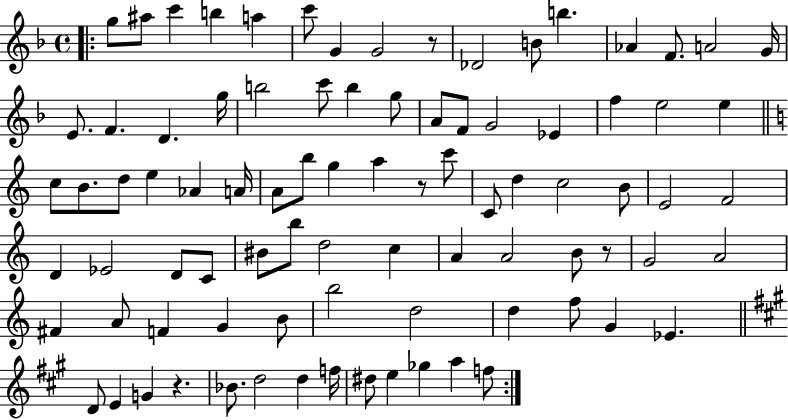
{
  \clef treble
  \time 4/4
  \defaultTimeSignature
  \key f \major
  \repeat volta 2 { \bar ".|:" g''8 ais''8 c'''4 b''4 a''4 | c'''8 g'4 g'2 r8 | des'2 b'8 b''4. | aes'4 f'8. a'2 g'16 | \break e'8. f'4. d'4. g''16 | b''2 c'''8 b''4 g''8 | a'8 f'8 g'2 ees'4 | f''4 e''2 e''4 | \break \bar "||" \break \key c \major c''8 b'8. d''8 e''4 aes'4 a'16 | a'8 b''8 g''4 a''4 r8 c'''8 | c'8 d''4 c''2 b'8 | e'2 f'2 | \break d'4 ees'2 d'8 c'8 | bis'8 b''8 d''2 c''4 | a'4 a'2 b'8 r8 | g'2 a'2 | \break fis'4 a'8 f'4 g'4 b'8 | b''2 d''2 | d''4 f''8 g'4 ees'4. | \bar "||" \break \key a \major d'8 e'4 g'4 r4. | bes'8. d''2 d''4 f''16 | dis''8 e''4 ges''4 a''4 f''8 | }
}